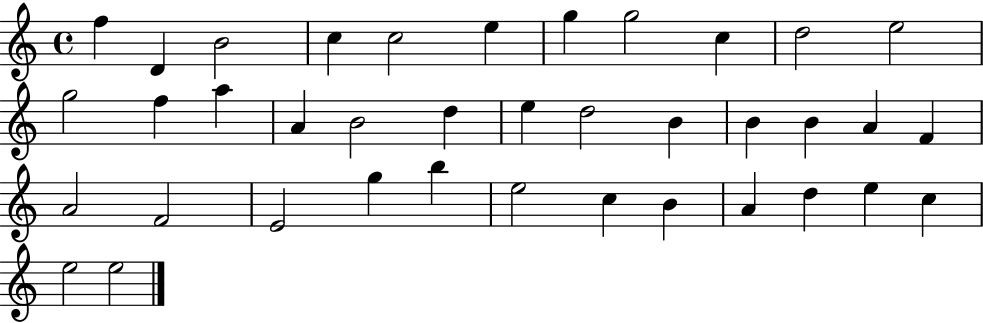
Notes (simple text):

F5/q D4/q B4/h C5/q C5/h E5/q G5/q G5/h C5/q D5/h E5/h G5/h F5/q A5/q A4/q B4/h D5/q E5/q D5/h B4/q B4/q B4/q A4/q F4/q A4/h F4/h E4/h G5/q B5/q E5/h C5/q B4/q A4/q D5/q E5/q C5/q E5/h E5/h